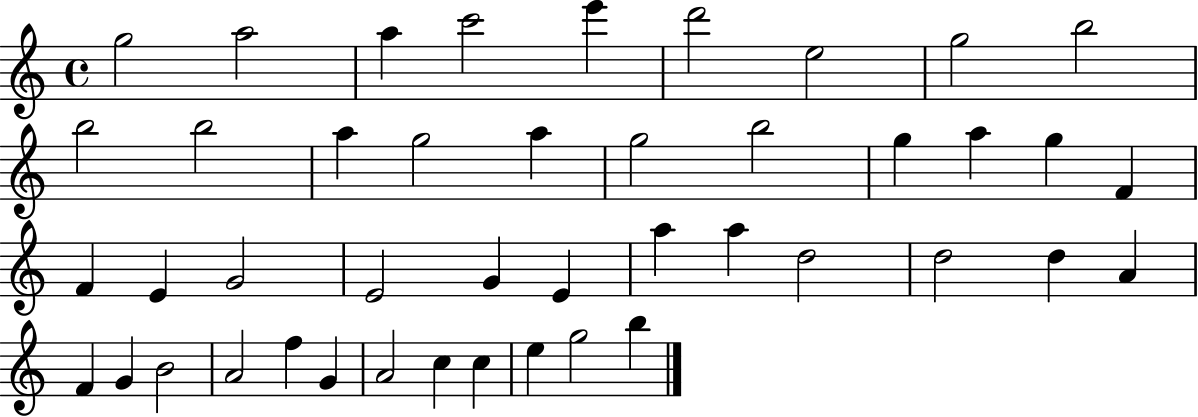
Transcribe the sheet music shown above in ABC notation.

X:1
T:
M:C
L:1/8
K:C
g4 a4 | a2 c'4 e'2 | d'4 e4 | g4 b4 |
b4 b4 | a2 g4 a2 | g4 b4 | g2 a2 g2 F2 |
F2 E2 G4 | E4 G2 E2 | a2 a2 d4 | d4 d2 A2 |
F2 G2 B4 | A4 f2 G2 | A4 c2 c2 | e2 g4 b2 |]